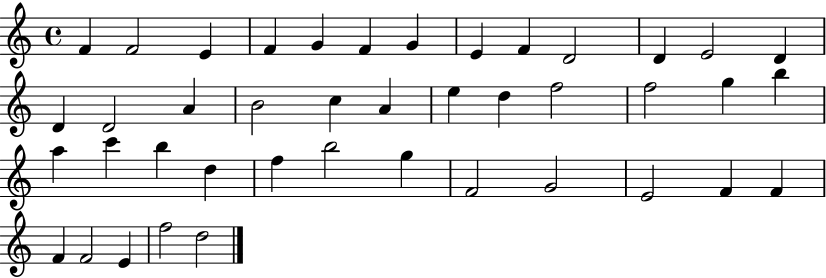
X:1
T:
M:C
L:1/8
K:C
F2 F4 E2 | F2 G2 F2 G2 | E2 F2 D4 | D2 E4 D2 |
D2 D4 A2 | B4 c2 A2 | e2 d2 f4 | f4 g2 b2 |
a2 c'2 b2 d2 | f2 b4 g2 | F4 G4 | E4 F2 F2 |
F2 F4 E2 | f4 d4 |]